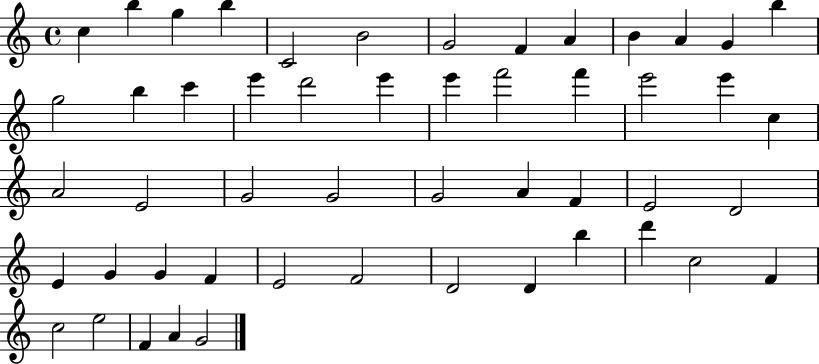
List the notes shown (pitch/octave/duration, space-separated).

C5/q B5/q G5/q B5/q C4/h B4/h G4/h F4/q A4/q B4/q A4/q G4/q B5/q G5/h B5/q C6/q E6/q D6/h E6/q E6/q F6/h F6/q E6/h E6/q C5/q A4/h E4/h G4/h G4/h G4/h A4/q F4/q E4/h D4/h E4/q G4/q G4/q F4/q E4/h F4/h D4/h D4/q B5/q D6/q C5/h F4/q C5/h E5/h F4/q A4/q G4/h